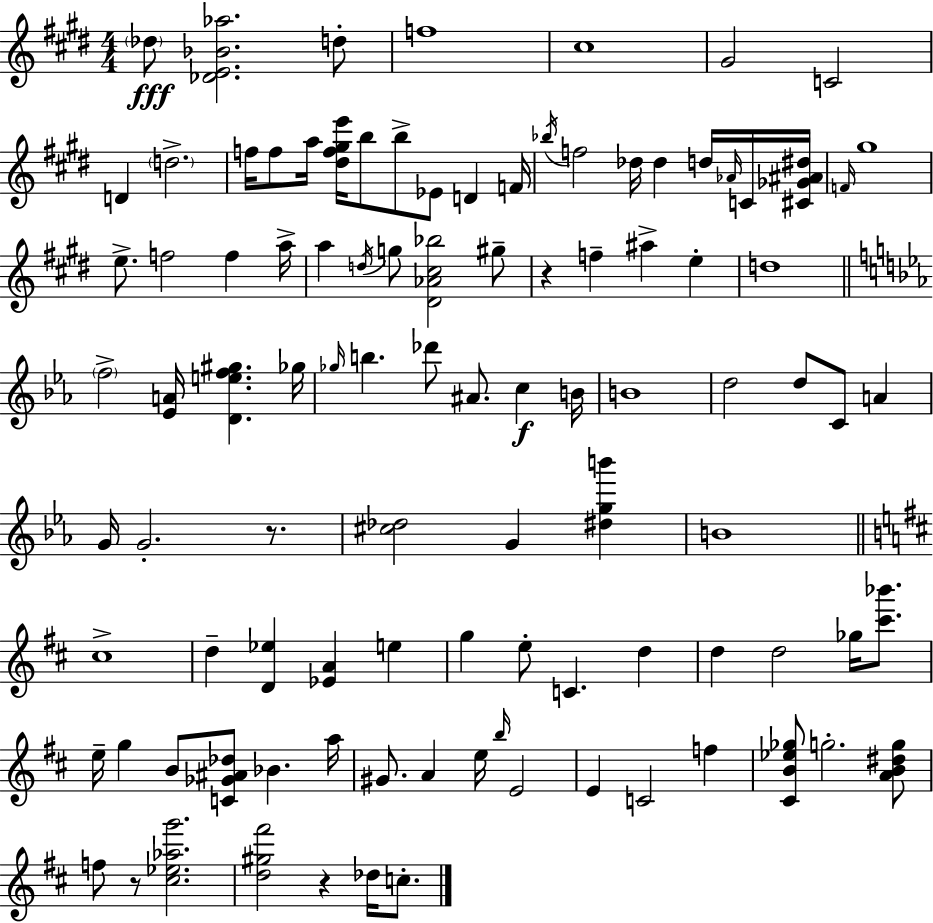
Db5/e [Db4,E4,Bb4,Ab5]/h. D5/e F5/w C#5/w G#4/h C4/h D4/q D5/h. F5/s F5/e A5/s [D#5,F5,G#5,E6]/s B5/e B5/e Eb4/e D4/q F4/s {Bb5/s} F5/h Db5/s Db5/q D5/s {Ab4/s} C4/s [C#4,Gb4,A#4,D#5]/s {F4/s} G#5/w E5/e. F5/h F5/q A5/s A5/q {D5/s} G5/e [D#4,Ab4,C#5,Bb5]/h G#5/e R/q F5/q A#5/q E5/q D5/w F5/h [Eb4,A4]/s [D4,E5,F5,G#5]/q. Gb5/s {Gb5/s} B5/q. Db6/e A#4/e. C5/q B4/s B4/w D5/h D5/e C4/e A4/q G4/s G4/h. R/e. [C#5,Db5]/h G4/q [D#5,G5,B6]/q B4/w C#5/w D5/q [D4,Eb5]/q [Eb4,A4]/q E5/q G5/q E5/e C4/q. D5/q D5/q D5/h Gb5/s [C#6,Bb6]/e. E5/s G5/q B4/e [C4,Gb4,A#4,Db5]/e Bb4/q. A5/s G#4/e. A4/q E5/s {B5/s} E4/h E4/q C4/h F5/q [C#4,B4,Eb5,Gb5]/e G5/h. [A4,B4,D#5,G5]/e F5/e R/e [C#5,Eb5,Ab5,G6]/h. [D5,G#5,F#6]/h R/q Db5/s C5/e.